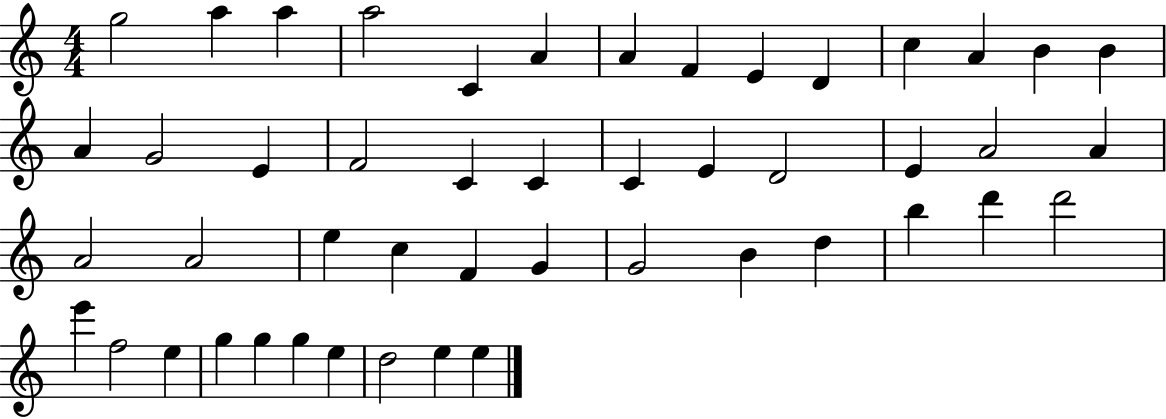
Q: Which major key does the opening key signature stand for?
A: C major